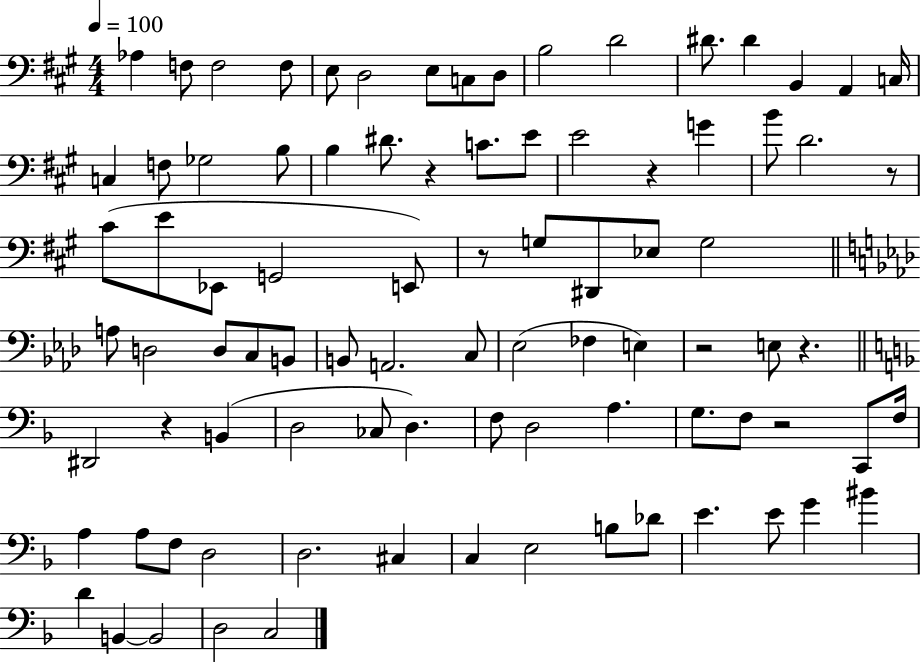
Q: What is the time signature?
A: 4/4